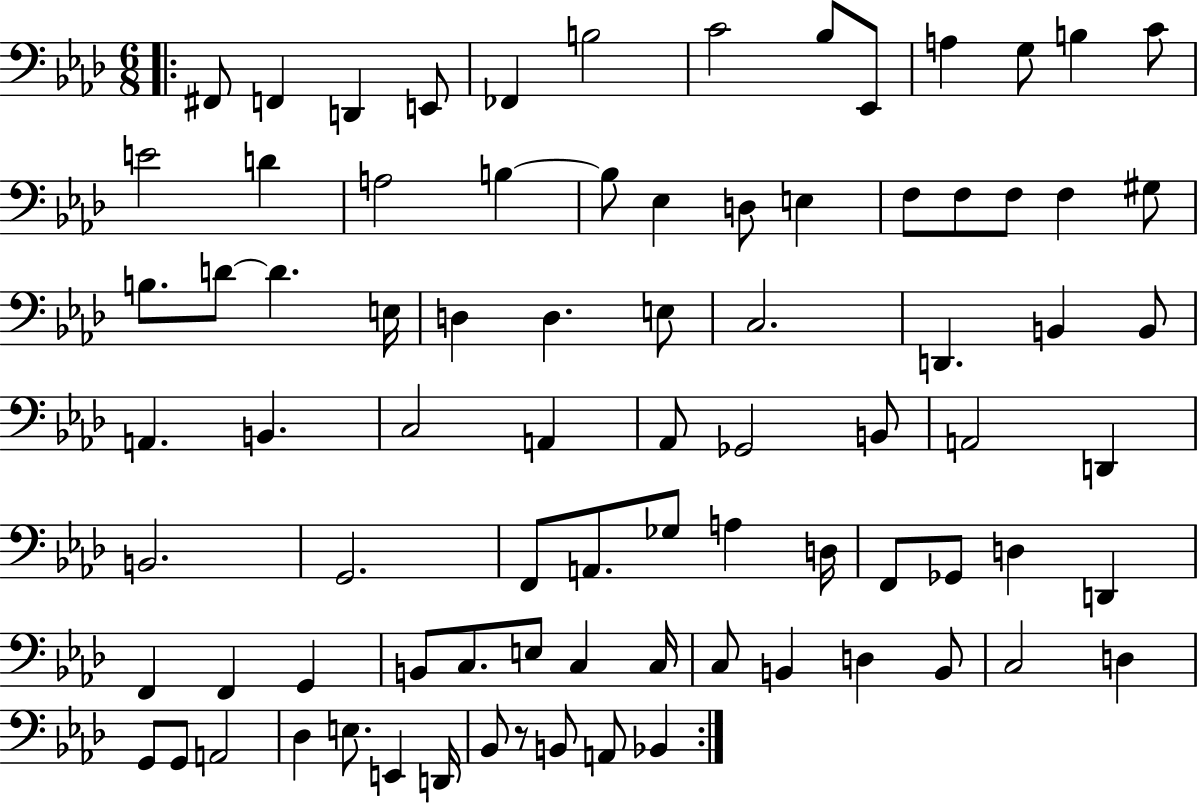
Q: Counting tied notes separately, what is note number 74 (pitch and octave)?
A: A2